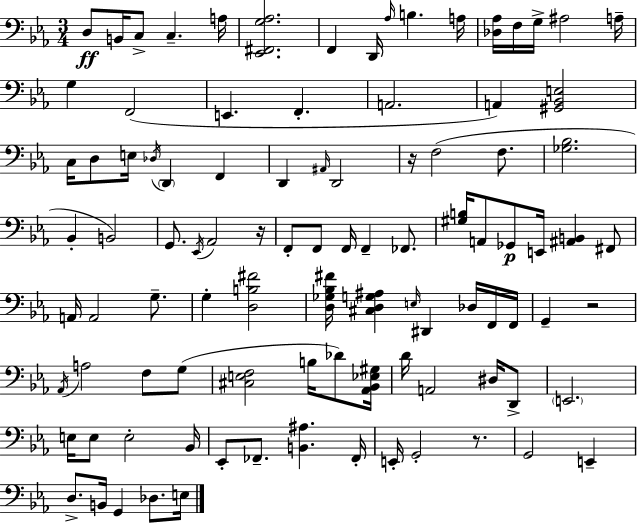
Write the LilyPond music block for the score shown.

{
  \clef bass
  \numericTimeSignature
  \time 3/4
  \key c \minor
  d8\ff b,16 c8-> c4.-- a16 | <ees, fis, g aes>2. | f,4 d,16 \grace { aes16 } b4. a16 | <des aes>16 f16 g16-> ais2 a16-- | \break g4 f,2( | e,4. f,4.-. | a,2. | a,4) <gis, bes, e>2 | \break c16 d8 e16 \acciaccatura { des16 } \parenthesize d,4 f,4 | d,4 \grace { ais,16 } d,2 | r16 f2( f8. | <ges bes>2. | \break bes,4-. b,2) | g,8. \acciaccatura { ees,16 } aes,2 r16 | f,8-. f,8 f,16 f,4-- fes,8. | <gis b>16 a,8 ges,8\p e,16 <ais, b,>4 fis,8 | \break a,16 a,2 g8.-- | g4-. <d b fis'>2 | <d ges bes fis'>16 <cis d g ais>4 \grace { e16 } dis,4 des16 f,16 f,16 | g,4-- r2 | \break \acciaccatura { aes,16 } a2 f8 g8( | <cis e f>2 b16 des'8) <aes, bes, ees gis>16 | d'16 a,2 dis16 d,8-> | \parenthesize e,2. | \break e16 e8 e2-. bes,16 | ees,8-. fes,8.-- <b, ais>4. fes,16-. | e,16-. g,2-. r8. | g,2 e,4-- | \break d8.-> b,16 g,4 des8. e16 | \bar "|."
}